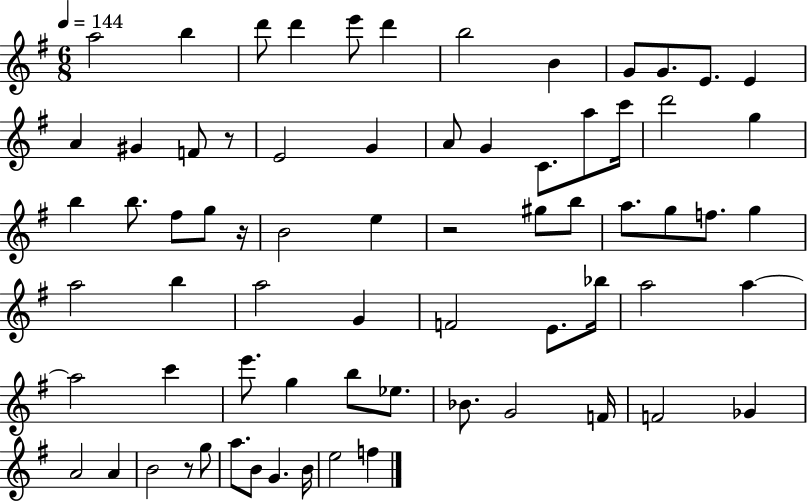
{
  \clef treble
  \numericTimeSignature
  \time 6/8
  \key g \major
  \tempo 4 = 144
  a''2 b''4 | d'''8 d'''4 e'''8 d'''4 | b''2 b'4 | g'8 g'8. e'8. e'4 | \break a'4 gis'4 f'8 r8 | e'2 g'4 | a'8 g'4 c'8. a''8 c'''16 | d'''2 g''4 | \break b''4 b''8. fis''8 g''8 r16 | b'2 e''4 | r2 gis''8 b''8 | a''8. g''8 f''8. g''4 | \break a''2 b''4 | a''2 g'4 | f'2 e'8. bes''16 | a''2 a''4~ | \break a''2 c'''4 | e'''8. g''4 b''8 ees''8. | bes'8. g'2 f'16 | f'2 ges'4 | \break a'2 a'4 | b'2 r8 g''8 | a''8. b'8 g'4. b'16 | e''2 f''4 | \break \bar "|."
}